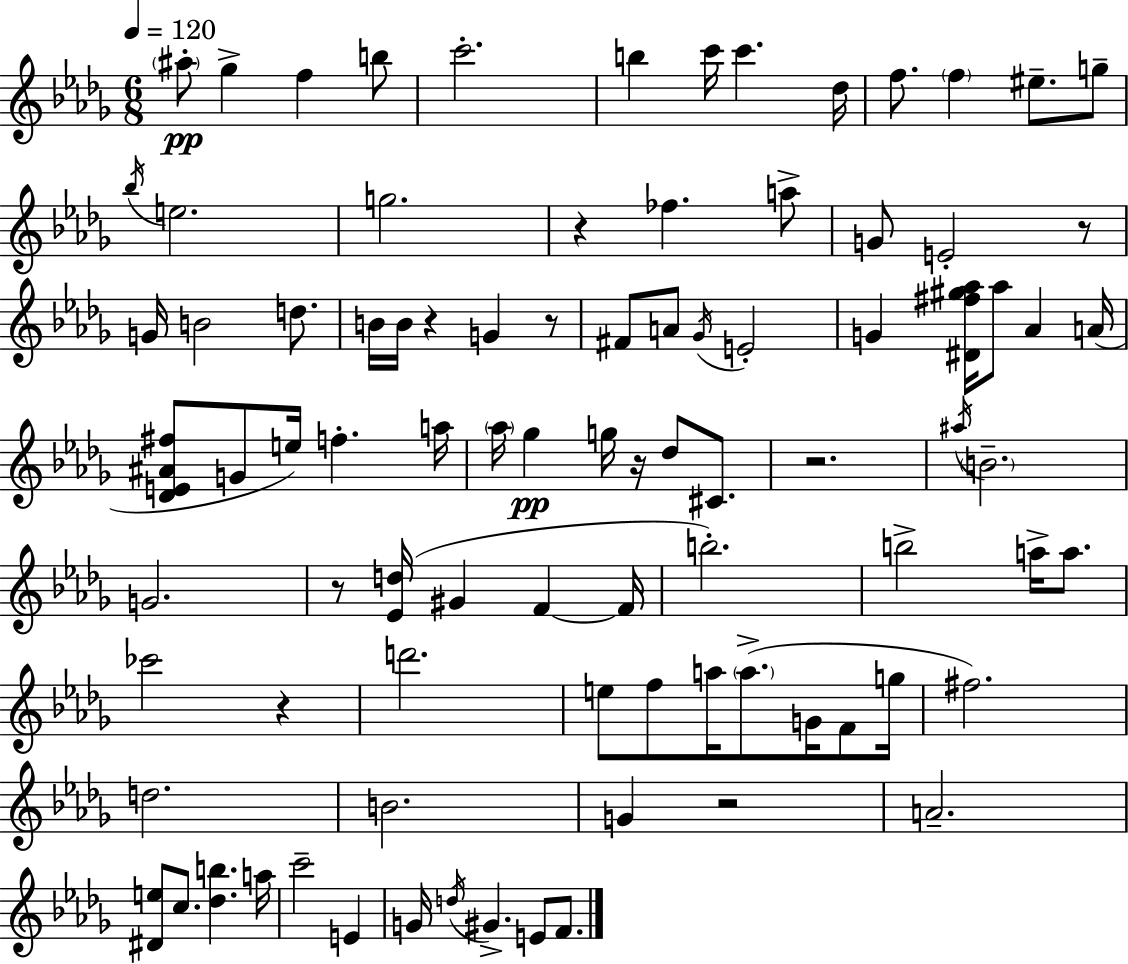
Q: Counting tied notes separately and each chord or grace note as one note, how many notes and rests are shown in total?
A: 90